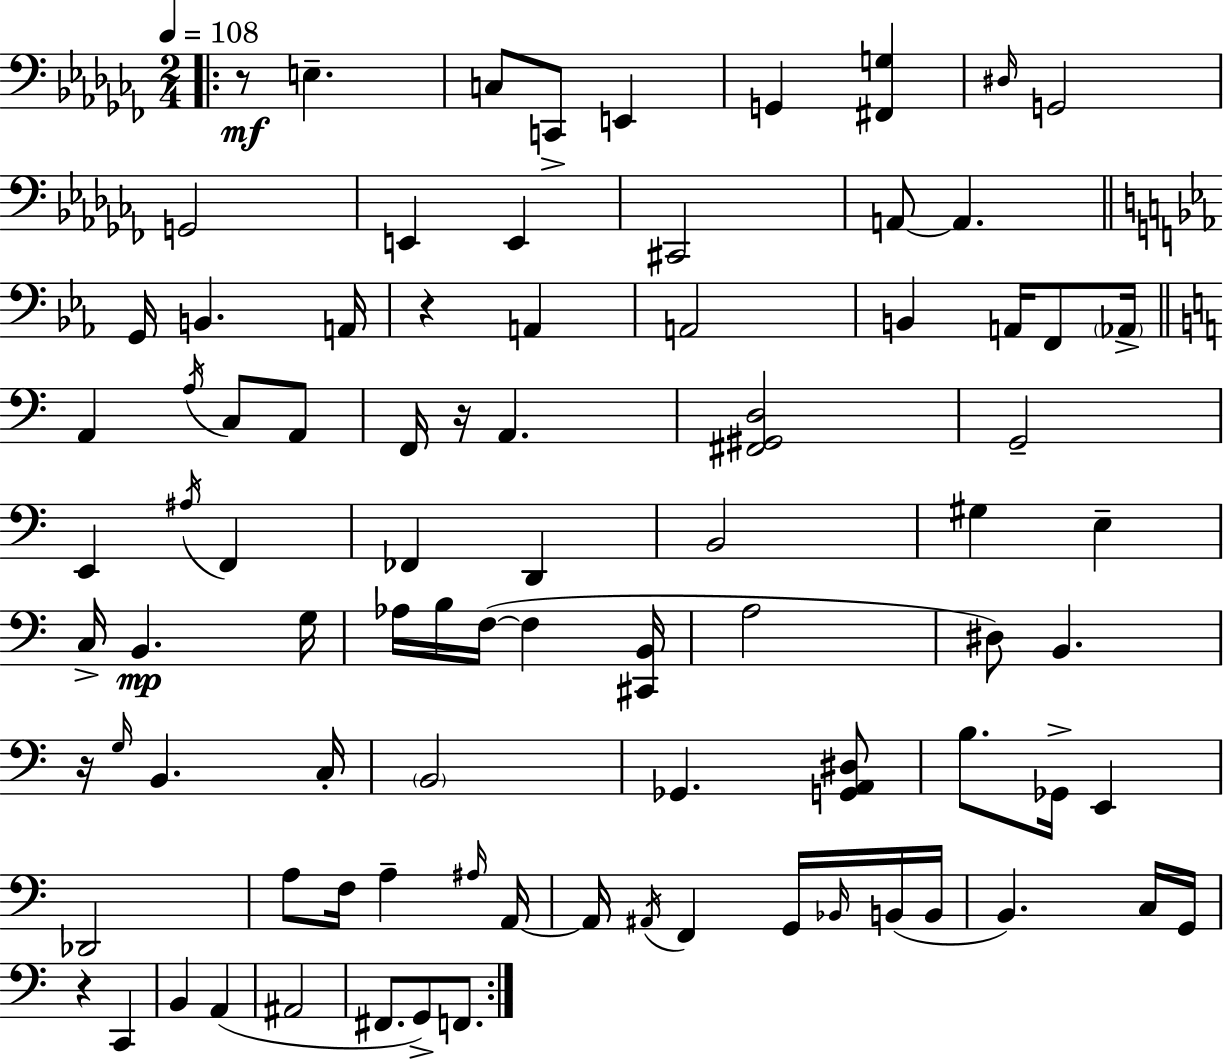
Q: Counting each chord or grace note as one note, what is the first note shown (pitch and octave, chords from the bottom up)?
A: E3